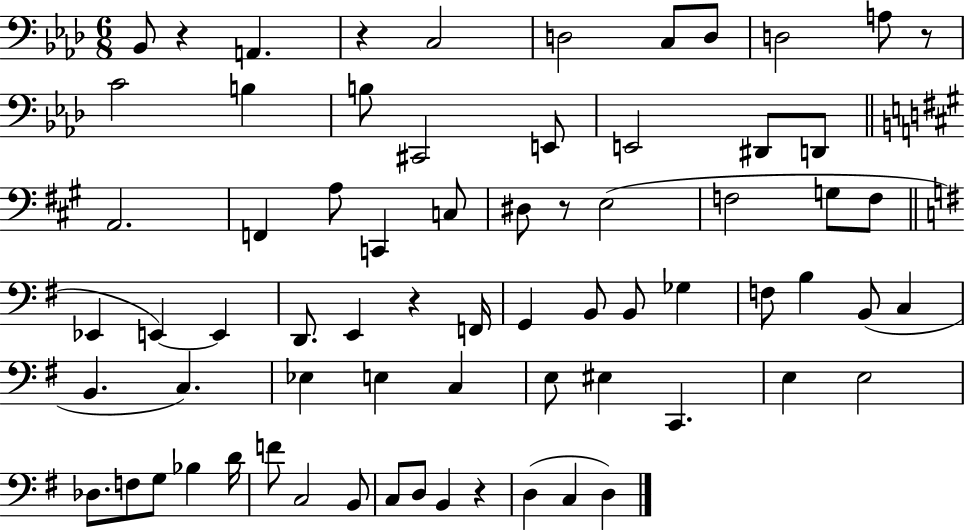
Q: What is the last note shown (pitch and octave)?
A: D3